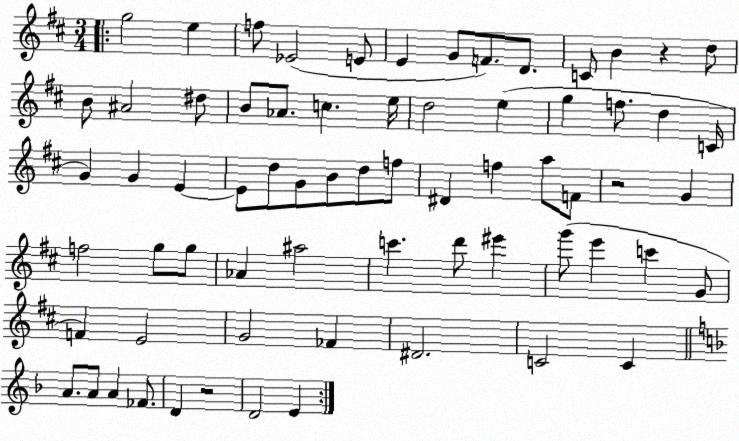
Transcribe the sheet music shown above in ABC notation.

X:1
T:
M:3/4
L:1/8
K:D
|: g4 e2 | =f (_E4 =E | E2 G =F3/2) D3/2 | =C B2 z2 d |
B ^A4 ^d | B _A3/2 =c3 e/2 | d4 (e2 | g2 =f3/2 d2 =C/2 |
G2) G2 E2- | E d G B d =f | ^D2 =f2 a =F | z4 G2 |
=f4 g g | _A2 ^a4 | =c'3 d' ^e'2 | (g' e'2 =c'2 G |
=F2) E4 | G4 _F2 | ^D6 | =C4 =C2 ||
K:F
A3/2 A A2 _F3/2 | D2 z4 | D4 E2 :|